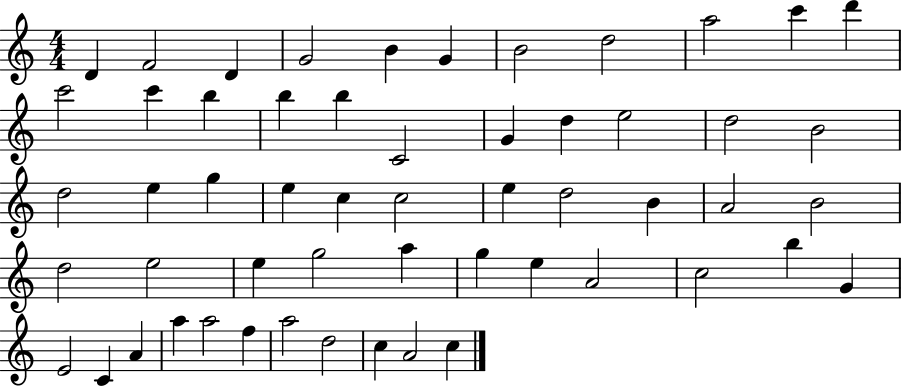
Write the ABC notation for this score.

X:1
T:
M:4/4
L:1/8
K:C
D2 F4 D2 | G4 B2 G2 | B4 d4 | a4 c'2 d'2 |
c'4 c'2 b2 | b2 b2 C4 | G2 d2 e4 | d4 B4 |
d4 e2 g2 | e2 c2 c4 | e2 d4 B2 | A4 B4 |
d4 e4 | e2 g4 a2 | g2 e2 A4 | c4 b2 G2 |
E4 C2 A2 | a2 a4 f2 | a4 d4 | c2 A4 c2 |]